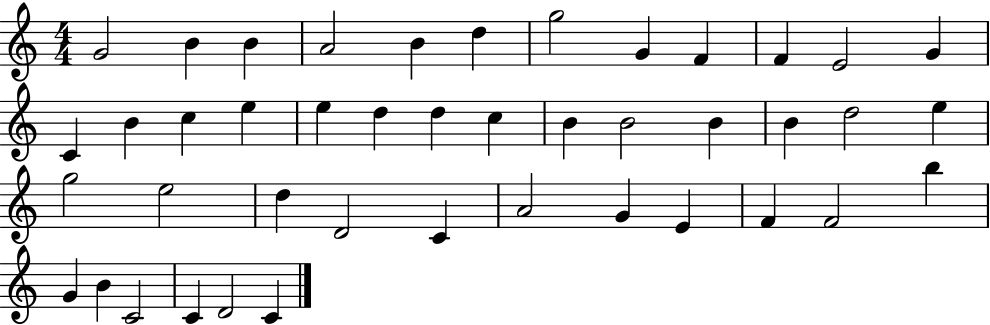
G4/h B4/q B4/q A4/h B4/q D5/q G5/h G4/q F4/q F4/q E4/h G4/q C4/q B4/q C5/q E5/q E5/q D5/q D5/q C5/q B4/q B4/h B4/q B4/q D5/h E5/q G5/h E5/h D5/q D4/h C4/q A4/h G4/q E4/q F4/q F4/h B5/q G4/q B4/q C4/h C4/q D4/h C4/q